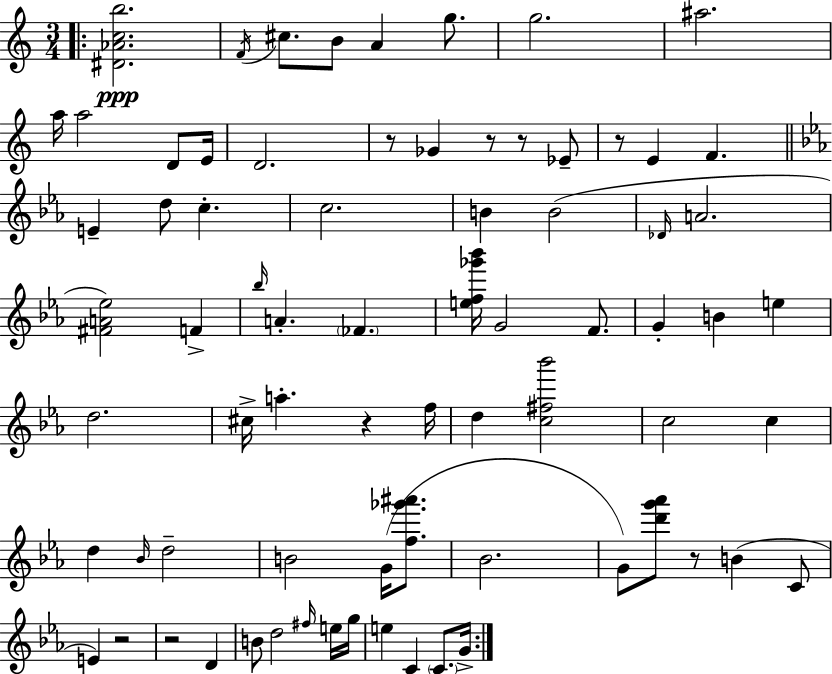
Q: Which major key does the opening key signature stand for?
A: C major